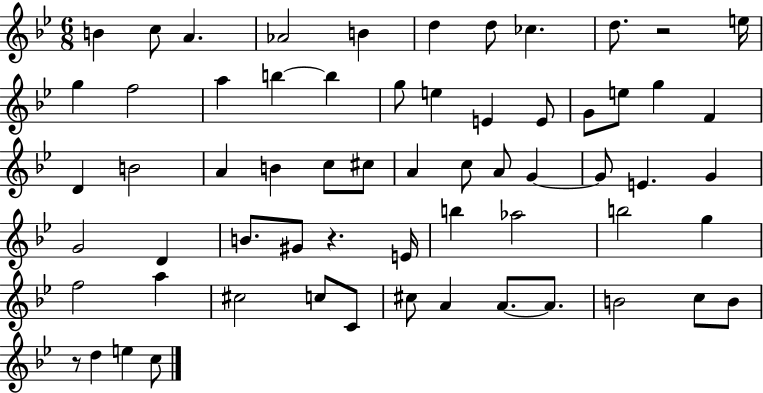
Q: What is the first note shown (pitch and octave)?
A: B4